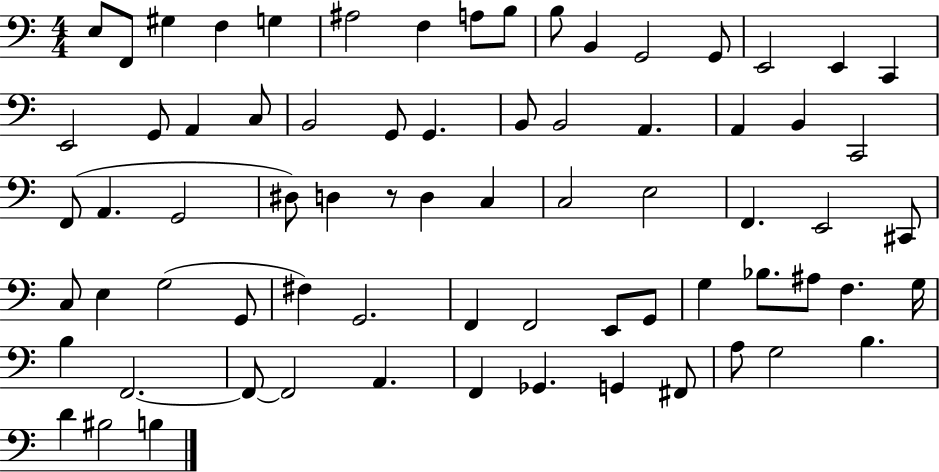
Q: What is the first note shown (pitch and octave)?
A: E3